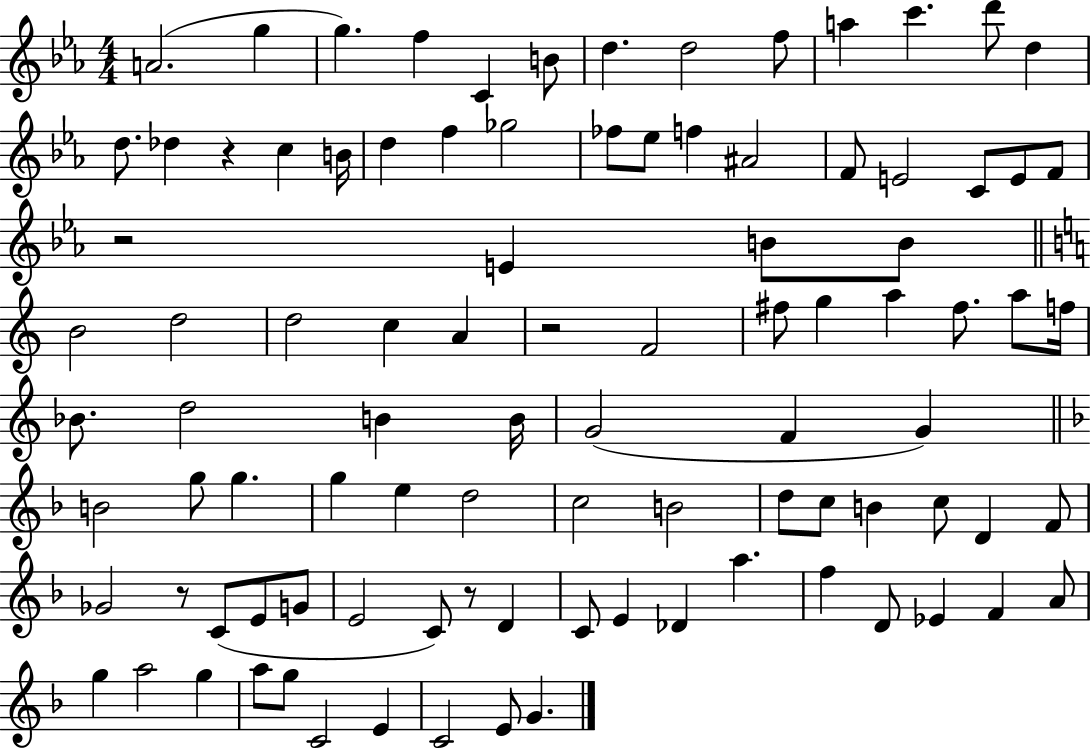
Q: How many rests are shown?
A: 5